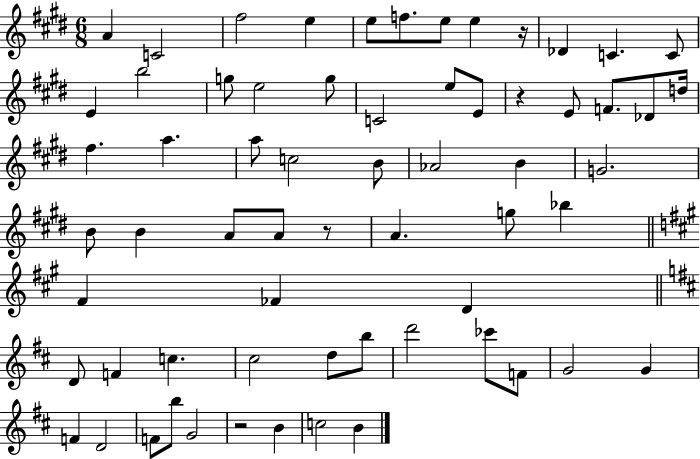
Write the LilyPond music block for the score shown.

{
  \clef treble
  \numericTimeSignature
  \time 6/8
  \key e \major
  a'4 c'2 | fis''2 e''4 | e''8 f''8. e''8 e''4 r16 | des'4 c'4. c'8 | \break e'4 b''2 | g''8 e''2 g''8 | c'2 e''8 e'8 | r4 e'8 f'8. des'8 d''16 | \break fis''4. a''4. | a''8 c''2 b'8 | aes'2 b'4 | g'2. | \break b'8 b'4 a'8 a'8 r8 | a'4. g''8 bes''4 | \bar "||" \break \key a \major fis'4 fes'4 d'4 | \bar "||" \break \key b \minor d'8 f'4 c''4. | cis''2 d''8 b''8 | d'''2 ces'''8 f'8 | g'2 g'4 | \break f'4 d'2 | f'8 b''8 g'2 | r2 b'4 | c''2 b'4 | \break \bar "|."
}